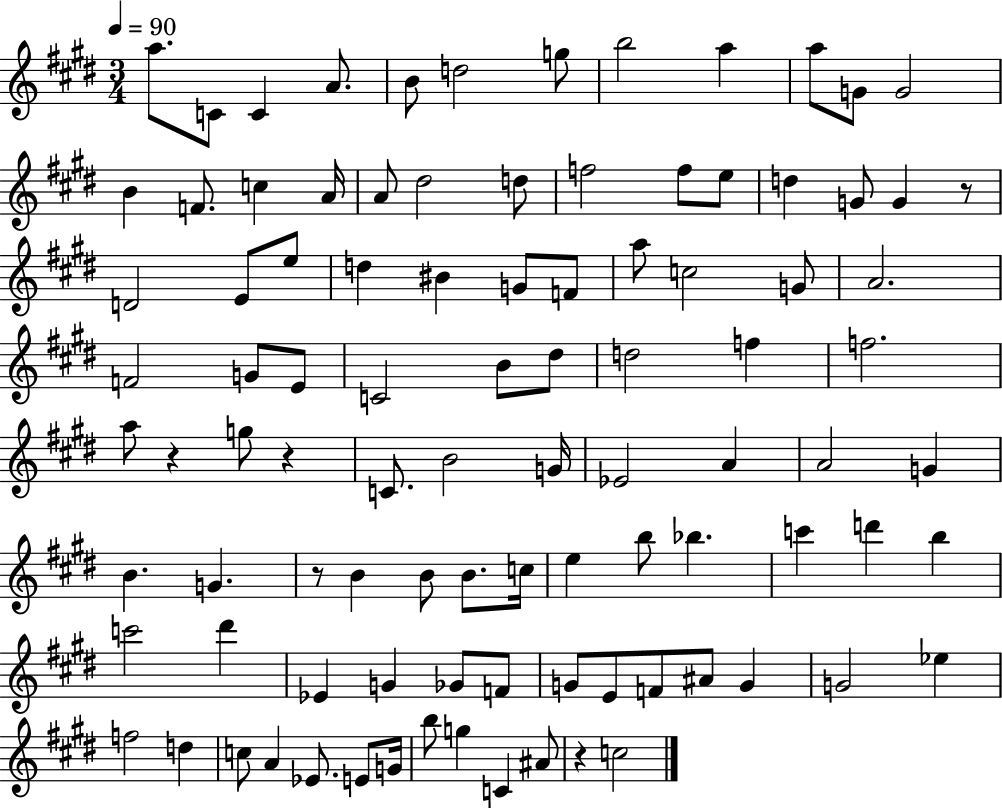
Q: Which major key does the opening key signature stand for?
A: E major